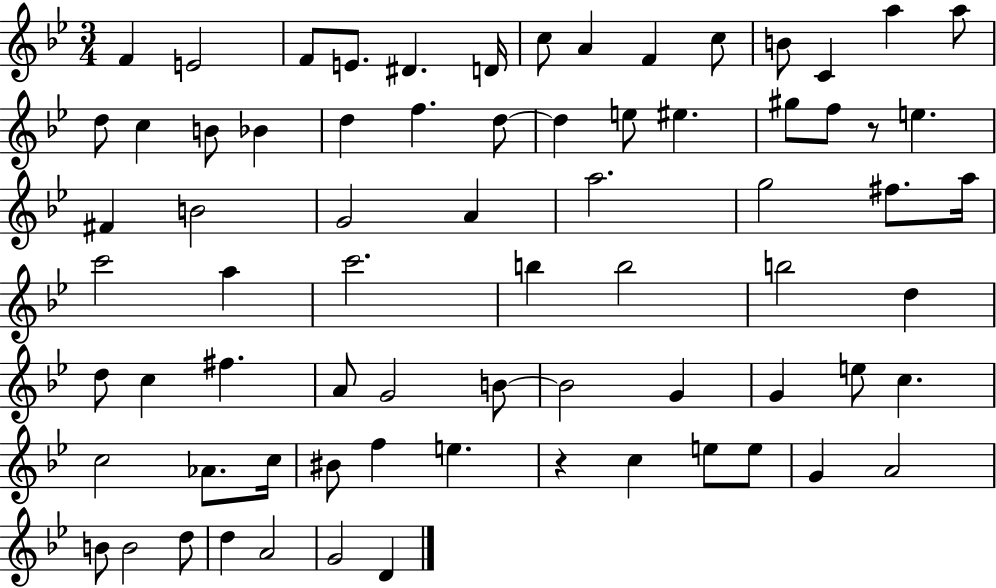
X:1
T:
M:3/4
L:1/8
K:Bb
F2 =E4 | F =E3/2 ^D3 =D/2 | c A2 F2 c | =B C2 a2 a |
d c2 =B _B2 | d2 f3 d- | d2 =e ^e3 | ^g f z =e3 |
^F2 =B4 | G4 A2 | a6 | g4 ^f3/2 a/2 |
c'4 a2 | c'6 | =b2 =b4 | =b4 d2 |
d c2 ^f3 | A G4 =B- | =B4 G2 | G2 =e c3 |
c4 _A3/2 c/2 | ^B f2 =e3 | z2 c2 =e =e | G2 A4 |
=B =B4 d | d2 A4 | G4 D2 |]